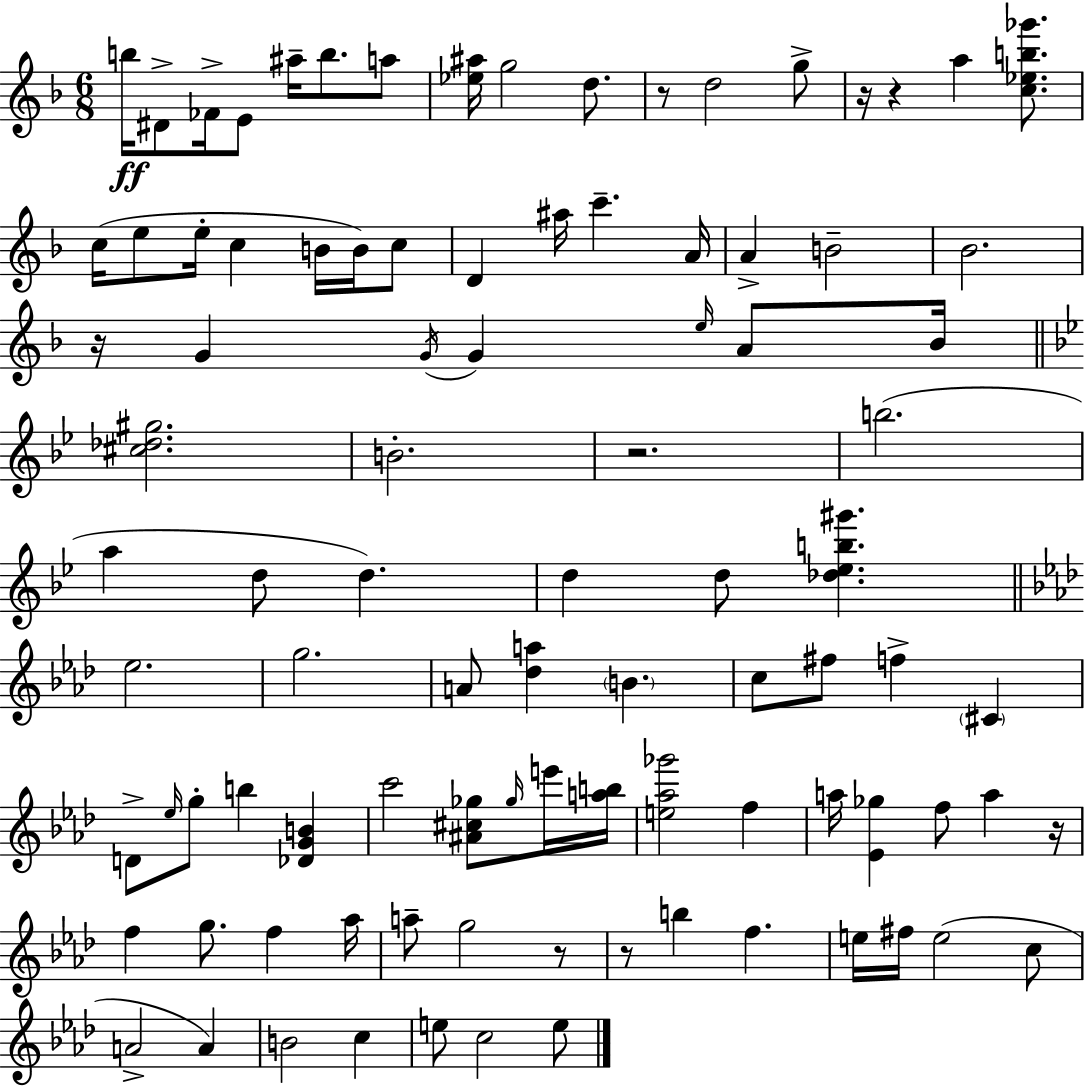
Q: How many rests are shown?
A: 8